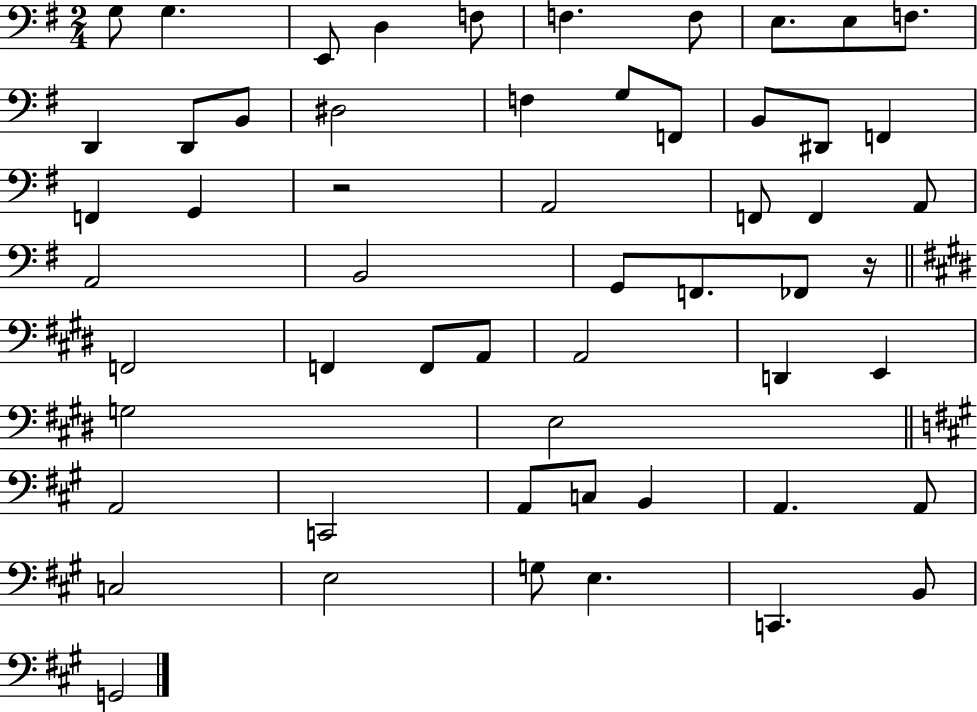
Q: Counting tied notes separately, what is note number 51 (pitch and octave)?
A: E3